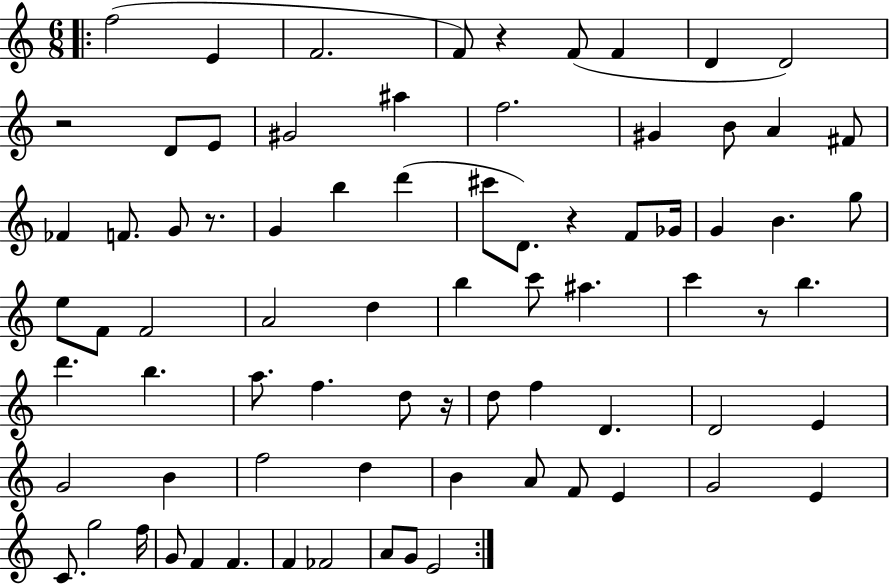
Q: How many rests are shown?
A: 6